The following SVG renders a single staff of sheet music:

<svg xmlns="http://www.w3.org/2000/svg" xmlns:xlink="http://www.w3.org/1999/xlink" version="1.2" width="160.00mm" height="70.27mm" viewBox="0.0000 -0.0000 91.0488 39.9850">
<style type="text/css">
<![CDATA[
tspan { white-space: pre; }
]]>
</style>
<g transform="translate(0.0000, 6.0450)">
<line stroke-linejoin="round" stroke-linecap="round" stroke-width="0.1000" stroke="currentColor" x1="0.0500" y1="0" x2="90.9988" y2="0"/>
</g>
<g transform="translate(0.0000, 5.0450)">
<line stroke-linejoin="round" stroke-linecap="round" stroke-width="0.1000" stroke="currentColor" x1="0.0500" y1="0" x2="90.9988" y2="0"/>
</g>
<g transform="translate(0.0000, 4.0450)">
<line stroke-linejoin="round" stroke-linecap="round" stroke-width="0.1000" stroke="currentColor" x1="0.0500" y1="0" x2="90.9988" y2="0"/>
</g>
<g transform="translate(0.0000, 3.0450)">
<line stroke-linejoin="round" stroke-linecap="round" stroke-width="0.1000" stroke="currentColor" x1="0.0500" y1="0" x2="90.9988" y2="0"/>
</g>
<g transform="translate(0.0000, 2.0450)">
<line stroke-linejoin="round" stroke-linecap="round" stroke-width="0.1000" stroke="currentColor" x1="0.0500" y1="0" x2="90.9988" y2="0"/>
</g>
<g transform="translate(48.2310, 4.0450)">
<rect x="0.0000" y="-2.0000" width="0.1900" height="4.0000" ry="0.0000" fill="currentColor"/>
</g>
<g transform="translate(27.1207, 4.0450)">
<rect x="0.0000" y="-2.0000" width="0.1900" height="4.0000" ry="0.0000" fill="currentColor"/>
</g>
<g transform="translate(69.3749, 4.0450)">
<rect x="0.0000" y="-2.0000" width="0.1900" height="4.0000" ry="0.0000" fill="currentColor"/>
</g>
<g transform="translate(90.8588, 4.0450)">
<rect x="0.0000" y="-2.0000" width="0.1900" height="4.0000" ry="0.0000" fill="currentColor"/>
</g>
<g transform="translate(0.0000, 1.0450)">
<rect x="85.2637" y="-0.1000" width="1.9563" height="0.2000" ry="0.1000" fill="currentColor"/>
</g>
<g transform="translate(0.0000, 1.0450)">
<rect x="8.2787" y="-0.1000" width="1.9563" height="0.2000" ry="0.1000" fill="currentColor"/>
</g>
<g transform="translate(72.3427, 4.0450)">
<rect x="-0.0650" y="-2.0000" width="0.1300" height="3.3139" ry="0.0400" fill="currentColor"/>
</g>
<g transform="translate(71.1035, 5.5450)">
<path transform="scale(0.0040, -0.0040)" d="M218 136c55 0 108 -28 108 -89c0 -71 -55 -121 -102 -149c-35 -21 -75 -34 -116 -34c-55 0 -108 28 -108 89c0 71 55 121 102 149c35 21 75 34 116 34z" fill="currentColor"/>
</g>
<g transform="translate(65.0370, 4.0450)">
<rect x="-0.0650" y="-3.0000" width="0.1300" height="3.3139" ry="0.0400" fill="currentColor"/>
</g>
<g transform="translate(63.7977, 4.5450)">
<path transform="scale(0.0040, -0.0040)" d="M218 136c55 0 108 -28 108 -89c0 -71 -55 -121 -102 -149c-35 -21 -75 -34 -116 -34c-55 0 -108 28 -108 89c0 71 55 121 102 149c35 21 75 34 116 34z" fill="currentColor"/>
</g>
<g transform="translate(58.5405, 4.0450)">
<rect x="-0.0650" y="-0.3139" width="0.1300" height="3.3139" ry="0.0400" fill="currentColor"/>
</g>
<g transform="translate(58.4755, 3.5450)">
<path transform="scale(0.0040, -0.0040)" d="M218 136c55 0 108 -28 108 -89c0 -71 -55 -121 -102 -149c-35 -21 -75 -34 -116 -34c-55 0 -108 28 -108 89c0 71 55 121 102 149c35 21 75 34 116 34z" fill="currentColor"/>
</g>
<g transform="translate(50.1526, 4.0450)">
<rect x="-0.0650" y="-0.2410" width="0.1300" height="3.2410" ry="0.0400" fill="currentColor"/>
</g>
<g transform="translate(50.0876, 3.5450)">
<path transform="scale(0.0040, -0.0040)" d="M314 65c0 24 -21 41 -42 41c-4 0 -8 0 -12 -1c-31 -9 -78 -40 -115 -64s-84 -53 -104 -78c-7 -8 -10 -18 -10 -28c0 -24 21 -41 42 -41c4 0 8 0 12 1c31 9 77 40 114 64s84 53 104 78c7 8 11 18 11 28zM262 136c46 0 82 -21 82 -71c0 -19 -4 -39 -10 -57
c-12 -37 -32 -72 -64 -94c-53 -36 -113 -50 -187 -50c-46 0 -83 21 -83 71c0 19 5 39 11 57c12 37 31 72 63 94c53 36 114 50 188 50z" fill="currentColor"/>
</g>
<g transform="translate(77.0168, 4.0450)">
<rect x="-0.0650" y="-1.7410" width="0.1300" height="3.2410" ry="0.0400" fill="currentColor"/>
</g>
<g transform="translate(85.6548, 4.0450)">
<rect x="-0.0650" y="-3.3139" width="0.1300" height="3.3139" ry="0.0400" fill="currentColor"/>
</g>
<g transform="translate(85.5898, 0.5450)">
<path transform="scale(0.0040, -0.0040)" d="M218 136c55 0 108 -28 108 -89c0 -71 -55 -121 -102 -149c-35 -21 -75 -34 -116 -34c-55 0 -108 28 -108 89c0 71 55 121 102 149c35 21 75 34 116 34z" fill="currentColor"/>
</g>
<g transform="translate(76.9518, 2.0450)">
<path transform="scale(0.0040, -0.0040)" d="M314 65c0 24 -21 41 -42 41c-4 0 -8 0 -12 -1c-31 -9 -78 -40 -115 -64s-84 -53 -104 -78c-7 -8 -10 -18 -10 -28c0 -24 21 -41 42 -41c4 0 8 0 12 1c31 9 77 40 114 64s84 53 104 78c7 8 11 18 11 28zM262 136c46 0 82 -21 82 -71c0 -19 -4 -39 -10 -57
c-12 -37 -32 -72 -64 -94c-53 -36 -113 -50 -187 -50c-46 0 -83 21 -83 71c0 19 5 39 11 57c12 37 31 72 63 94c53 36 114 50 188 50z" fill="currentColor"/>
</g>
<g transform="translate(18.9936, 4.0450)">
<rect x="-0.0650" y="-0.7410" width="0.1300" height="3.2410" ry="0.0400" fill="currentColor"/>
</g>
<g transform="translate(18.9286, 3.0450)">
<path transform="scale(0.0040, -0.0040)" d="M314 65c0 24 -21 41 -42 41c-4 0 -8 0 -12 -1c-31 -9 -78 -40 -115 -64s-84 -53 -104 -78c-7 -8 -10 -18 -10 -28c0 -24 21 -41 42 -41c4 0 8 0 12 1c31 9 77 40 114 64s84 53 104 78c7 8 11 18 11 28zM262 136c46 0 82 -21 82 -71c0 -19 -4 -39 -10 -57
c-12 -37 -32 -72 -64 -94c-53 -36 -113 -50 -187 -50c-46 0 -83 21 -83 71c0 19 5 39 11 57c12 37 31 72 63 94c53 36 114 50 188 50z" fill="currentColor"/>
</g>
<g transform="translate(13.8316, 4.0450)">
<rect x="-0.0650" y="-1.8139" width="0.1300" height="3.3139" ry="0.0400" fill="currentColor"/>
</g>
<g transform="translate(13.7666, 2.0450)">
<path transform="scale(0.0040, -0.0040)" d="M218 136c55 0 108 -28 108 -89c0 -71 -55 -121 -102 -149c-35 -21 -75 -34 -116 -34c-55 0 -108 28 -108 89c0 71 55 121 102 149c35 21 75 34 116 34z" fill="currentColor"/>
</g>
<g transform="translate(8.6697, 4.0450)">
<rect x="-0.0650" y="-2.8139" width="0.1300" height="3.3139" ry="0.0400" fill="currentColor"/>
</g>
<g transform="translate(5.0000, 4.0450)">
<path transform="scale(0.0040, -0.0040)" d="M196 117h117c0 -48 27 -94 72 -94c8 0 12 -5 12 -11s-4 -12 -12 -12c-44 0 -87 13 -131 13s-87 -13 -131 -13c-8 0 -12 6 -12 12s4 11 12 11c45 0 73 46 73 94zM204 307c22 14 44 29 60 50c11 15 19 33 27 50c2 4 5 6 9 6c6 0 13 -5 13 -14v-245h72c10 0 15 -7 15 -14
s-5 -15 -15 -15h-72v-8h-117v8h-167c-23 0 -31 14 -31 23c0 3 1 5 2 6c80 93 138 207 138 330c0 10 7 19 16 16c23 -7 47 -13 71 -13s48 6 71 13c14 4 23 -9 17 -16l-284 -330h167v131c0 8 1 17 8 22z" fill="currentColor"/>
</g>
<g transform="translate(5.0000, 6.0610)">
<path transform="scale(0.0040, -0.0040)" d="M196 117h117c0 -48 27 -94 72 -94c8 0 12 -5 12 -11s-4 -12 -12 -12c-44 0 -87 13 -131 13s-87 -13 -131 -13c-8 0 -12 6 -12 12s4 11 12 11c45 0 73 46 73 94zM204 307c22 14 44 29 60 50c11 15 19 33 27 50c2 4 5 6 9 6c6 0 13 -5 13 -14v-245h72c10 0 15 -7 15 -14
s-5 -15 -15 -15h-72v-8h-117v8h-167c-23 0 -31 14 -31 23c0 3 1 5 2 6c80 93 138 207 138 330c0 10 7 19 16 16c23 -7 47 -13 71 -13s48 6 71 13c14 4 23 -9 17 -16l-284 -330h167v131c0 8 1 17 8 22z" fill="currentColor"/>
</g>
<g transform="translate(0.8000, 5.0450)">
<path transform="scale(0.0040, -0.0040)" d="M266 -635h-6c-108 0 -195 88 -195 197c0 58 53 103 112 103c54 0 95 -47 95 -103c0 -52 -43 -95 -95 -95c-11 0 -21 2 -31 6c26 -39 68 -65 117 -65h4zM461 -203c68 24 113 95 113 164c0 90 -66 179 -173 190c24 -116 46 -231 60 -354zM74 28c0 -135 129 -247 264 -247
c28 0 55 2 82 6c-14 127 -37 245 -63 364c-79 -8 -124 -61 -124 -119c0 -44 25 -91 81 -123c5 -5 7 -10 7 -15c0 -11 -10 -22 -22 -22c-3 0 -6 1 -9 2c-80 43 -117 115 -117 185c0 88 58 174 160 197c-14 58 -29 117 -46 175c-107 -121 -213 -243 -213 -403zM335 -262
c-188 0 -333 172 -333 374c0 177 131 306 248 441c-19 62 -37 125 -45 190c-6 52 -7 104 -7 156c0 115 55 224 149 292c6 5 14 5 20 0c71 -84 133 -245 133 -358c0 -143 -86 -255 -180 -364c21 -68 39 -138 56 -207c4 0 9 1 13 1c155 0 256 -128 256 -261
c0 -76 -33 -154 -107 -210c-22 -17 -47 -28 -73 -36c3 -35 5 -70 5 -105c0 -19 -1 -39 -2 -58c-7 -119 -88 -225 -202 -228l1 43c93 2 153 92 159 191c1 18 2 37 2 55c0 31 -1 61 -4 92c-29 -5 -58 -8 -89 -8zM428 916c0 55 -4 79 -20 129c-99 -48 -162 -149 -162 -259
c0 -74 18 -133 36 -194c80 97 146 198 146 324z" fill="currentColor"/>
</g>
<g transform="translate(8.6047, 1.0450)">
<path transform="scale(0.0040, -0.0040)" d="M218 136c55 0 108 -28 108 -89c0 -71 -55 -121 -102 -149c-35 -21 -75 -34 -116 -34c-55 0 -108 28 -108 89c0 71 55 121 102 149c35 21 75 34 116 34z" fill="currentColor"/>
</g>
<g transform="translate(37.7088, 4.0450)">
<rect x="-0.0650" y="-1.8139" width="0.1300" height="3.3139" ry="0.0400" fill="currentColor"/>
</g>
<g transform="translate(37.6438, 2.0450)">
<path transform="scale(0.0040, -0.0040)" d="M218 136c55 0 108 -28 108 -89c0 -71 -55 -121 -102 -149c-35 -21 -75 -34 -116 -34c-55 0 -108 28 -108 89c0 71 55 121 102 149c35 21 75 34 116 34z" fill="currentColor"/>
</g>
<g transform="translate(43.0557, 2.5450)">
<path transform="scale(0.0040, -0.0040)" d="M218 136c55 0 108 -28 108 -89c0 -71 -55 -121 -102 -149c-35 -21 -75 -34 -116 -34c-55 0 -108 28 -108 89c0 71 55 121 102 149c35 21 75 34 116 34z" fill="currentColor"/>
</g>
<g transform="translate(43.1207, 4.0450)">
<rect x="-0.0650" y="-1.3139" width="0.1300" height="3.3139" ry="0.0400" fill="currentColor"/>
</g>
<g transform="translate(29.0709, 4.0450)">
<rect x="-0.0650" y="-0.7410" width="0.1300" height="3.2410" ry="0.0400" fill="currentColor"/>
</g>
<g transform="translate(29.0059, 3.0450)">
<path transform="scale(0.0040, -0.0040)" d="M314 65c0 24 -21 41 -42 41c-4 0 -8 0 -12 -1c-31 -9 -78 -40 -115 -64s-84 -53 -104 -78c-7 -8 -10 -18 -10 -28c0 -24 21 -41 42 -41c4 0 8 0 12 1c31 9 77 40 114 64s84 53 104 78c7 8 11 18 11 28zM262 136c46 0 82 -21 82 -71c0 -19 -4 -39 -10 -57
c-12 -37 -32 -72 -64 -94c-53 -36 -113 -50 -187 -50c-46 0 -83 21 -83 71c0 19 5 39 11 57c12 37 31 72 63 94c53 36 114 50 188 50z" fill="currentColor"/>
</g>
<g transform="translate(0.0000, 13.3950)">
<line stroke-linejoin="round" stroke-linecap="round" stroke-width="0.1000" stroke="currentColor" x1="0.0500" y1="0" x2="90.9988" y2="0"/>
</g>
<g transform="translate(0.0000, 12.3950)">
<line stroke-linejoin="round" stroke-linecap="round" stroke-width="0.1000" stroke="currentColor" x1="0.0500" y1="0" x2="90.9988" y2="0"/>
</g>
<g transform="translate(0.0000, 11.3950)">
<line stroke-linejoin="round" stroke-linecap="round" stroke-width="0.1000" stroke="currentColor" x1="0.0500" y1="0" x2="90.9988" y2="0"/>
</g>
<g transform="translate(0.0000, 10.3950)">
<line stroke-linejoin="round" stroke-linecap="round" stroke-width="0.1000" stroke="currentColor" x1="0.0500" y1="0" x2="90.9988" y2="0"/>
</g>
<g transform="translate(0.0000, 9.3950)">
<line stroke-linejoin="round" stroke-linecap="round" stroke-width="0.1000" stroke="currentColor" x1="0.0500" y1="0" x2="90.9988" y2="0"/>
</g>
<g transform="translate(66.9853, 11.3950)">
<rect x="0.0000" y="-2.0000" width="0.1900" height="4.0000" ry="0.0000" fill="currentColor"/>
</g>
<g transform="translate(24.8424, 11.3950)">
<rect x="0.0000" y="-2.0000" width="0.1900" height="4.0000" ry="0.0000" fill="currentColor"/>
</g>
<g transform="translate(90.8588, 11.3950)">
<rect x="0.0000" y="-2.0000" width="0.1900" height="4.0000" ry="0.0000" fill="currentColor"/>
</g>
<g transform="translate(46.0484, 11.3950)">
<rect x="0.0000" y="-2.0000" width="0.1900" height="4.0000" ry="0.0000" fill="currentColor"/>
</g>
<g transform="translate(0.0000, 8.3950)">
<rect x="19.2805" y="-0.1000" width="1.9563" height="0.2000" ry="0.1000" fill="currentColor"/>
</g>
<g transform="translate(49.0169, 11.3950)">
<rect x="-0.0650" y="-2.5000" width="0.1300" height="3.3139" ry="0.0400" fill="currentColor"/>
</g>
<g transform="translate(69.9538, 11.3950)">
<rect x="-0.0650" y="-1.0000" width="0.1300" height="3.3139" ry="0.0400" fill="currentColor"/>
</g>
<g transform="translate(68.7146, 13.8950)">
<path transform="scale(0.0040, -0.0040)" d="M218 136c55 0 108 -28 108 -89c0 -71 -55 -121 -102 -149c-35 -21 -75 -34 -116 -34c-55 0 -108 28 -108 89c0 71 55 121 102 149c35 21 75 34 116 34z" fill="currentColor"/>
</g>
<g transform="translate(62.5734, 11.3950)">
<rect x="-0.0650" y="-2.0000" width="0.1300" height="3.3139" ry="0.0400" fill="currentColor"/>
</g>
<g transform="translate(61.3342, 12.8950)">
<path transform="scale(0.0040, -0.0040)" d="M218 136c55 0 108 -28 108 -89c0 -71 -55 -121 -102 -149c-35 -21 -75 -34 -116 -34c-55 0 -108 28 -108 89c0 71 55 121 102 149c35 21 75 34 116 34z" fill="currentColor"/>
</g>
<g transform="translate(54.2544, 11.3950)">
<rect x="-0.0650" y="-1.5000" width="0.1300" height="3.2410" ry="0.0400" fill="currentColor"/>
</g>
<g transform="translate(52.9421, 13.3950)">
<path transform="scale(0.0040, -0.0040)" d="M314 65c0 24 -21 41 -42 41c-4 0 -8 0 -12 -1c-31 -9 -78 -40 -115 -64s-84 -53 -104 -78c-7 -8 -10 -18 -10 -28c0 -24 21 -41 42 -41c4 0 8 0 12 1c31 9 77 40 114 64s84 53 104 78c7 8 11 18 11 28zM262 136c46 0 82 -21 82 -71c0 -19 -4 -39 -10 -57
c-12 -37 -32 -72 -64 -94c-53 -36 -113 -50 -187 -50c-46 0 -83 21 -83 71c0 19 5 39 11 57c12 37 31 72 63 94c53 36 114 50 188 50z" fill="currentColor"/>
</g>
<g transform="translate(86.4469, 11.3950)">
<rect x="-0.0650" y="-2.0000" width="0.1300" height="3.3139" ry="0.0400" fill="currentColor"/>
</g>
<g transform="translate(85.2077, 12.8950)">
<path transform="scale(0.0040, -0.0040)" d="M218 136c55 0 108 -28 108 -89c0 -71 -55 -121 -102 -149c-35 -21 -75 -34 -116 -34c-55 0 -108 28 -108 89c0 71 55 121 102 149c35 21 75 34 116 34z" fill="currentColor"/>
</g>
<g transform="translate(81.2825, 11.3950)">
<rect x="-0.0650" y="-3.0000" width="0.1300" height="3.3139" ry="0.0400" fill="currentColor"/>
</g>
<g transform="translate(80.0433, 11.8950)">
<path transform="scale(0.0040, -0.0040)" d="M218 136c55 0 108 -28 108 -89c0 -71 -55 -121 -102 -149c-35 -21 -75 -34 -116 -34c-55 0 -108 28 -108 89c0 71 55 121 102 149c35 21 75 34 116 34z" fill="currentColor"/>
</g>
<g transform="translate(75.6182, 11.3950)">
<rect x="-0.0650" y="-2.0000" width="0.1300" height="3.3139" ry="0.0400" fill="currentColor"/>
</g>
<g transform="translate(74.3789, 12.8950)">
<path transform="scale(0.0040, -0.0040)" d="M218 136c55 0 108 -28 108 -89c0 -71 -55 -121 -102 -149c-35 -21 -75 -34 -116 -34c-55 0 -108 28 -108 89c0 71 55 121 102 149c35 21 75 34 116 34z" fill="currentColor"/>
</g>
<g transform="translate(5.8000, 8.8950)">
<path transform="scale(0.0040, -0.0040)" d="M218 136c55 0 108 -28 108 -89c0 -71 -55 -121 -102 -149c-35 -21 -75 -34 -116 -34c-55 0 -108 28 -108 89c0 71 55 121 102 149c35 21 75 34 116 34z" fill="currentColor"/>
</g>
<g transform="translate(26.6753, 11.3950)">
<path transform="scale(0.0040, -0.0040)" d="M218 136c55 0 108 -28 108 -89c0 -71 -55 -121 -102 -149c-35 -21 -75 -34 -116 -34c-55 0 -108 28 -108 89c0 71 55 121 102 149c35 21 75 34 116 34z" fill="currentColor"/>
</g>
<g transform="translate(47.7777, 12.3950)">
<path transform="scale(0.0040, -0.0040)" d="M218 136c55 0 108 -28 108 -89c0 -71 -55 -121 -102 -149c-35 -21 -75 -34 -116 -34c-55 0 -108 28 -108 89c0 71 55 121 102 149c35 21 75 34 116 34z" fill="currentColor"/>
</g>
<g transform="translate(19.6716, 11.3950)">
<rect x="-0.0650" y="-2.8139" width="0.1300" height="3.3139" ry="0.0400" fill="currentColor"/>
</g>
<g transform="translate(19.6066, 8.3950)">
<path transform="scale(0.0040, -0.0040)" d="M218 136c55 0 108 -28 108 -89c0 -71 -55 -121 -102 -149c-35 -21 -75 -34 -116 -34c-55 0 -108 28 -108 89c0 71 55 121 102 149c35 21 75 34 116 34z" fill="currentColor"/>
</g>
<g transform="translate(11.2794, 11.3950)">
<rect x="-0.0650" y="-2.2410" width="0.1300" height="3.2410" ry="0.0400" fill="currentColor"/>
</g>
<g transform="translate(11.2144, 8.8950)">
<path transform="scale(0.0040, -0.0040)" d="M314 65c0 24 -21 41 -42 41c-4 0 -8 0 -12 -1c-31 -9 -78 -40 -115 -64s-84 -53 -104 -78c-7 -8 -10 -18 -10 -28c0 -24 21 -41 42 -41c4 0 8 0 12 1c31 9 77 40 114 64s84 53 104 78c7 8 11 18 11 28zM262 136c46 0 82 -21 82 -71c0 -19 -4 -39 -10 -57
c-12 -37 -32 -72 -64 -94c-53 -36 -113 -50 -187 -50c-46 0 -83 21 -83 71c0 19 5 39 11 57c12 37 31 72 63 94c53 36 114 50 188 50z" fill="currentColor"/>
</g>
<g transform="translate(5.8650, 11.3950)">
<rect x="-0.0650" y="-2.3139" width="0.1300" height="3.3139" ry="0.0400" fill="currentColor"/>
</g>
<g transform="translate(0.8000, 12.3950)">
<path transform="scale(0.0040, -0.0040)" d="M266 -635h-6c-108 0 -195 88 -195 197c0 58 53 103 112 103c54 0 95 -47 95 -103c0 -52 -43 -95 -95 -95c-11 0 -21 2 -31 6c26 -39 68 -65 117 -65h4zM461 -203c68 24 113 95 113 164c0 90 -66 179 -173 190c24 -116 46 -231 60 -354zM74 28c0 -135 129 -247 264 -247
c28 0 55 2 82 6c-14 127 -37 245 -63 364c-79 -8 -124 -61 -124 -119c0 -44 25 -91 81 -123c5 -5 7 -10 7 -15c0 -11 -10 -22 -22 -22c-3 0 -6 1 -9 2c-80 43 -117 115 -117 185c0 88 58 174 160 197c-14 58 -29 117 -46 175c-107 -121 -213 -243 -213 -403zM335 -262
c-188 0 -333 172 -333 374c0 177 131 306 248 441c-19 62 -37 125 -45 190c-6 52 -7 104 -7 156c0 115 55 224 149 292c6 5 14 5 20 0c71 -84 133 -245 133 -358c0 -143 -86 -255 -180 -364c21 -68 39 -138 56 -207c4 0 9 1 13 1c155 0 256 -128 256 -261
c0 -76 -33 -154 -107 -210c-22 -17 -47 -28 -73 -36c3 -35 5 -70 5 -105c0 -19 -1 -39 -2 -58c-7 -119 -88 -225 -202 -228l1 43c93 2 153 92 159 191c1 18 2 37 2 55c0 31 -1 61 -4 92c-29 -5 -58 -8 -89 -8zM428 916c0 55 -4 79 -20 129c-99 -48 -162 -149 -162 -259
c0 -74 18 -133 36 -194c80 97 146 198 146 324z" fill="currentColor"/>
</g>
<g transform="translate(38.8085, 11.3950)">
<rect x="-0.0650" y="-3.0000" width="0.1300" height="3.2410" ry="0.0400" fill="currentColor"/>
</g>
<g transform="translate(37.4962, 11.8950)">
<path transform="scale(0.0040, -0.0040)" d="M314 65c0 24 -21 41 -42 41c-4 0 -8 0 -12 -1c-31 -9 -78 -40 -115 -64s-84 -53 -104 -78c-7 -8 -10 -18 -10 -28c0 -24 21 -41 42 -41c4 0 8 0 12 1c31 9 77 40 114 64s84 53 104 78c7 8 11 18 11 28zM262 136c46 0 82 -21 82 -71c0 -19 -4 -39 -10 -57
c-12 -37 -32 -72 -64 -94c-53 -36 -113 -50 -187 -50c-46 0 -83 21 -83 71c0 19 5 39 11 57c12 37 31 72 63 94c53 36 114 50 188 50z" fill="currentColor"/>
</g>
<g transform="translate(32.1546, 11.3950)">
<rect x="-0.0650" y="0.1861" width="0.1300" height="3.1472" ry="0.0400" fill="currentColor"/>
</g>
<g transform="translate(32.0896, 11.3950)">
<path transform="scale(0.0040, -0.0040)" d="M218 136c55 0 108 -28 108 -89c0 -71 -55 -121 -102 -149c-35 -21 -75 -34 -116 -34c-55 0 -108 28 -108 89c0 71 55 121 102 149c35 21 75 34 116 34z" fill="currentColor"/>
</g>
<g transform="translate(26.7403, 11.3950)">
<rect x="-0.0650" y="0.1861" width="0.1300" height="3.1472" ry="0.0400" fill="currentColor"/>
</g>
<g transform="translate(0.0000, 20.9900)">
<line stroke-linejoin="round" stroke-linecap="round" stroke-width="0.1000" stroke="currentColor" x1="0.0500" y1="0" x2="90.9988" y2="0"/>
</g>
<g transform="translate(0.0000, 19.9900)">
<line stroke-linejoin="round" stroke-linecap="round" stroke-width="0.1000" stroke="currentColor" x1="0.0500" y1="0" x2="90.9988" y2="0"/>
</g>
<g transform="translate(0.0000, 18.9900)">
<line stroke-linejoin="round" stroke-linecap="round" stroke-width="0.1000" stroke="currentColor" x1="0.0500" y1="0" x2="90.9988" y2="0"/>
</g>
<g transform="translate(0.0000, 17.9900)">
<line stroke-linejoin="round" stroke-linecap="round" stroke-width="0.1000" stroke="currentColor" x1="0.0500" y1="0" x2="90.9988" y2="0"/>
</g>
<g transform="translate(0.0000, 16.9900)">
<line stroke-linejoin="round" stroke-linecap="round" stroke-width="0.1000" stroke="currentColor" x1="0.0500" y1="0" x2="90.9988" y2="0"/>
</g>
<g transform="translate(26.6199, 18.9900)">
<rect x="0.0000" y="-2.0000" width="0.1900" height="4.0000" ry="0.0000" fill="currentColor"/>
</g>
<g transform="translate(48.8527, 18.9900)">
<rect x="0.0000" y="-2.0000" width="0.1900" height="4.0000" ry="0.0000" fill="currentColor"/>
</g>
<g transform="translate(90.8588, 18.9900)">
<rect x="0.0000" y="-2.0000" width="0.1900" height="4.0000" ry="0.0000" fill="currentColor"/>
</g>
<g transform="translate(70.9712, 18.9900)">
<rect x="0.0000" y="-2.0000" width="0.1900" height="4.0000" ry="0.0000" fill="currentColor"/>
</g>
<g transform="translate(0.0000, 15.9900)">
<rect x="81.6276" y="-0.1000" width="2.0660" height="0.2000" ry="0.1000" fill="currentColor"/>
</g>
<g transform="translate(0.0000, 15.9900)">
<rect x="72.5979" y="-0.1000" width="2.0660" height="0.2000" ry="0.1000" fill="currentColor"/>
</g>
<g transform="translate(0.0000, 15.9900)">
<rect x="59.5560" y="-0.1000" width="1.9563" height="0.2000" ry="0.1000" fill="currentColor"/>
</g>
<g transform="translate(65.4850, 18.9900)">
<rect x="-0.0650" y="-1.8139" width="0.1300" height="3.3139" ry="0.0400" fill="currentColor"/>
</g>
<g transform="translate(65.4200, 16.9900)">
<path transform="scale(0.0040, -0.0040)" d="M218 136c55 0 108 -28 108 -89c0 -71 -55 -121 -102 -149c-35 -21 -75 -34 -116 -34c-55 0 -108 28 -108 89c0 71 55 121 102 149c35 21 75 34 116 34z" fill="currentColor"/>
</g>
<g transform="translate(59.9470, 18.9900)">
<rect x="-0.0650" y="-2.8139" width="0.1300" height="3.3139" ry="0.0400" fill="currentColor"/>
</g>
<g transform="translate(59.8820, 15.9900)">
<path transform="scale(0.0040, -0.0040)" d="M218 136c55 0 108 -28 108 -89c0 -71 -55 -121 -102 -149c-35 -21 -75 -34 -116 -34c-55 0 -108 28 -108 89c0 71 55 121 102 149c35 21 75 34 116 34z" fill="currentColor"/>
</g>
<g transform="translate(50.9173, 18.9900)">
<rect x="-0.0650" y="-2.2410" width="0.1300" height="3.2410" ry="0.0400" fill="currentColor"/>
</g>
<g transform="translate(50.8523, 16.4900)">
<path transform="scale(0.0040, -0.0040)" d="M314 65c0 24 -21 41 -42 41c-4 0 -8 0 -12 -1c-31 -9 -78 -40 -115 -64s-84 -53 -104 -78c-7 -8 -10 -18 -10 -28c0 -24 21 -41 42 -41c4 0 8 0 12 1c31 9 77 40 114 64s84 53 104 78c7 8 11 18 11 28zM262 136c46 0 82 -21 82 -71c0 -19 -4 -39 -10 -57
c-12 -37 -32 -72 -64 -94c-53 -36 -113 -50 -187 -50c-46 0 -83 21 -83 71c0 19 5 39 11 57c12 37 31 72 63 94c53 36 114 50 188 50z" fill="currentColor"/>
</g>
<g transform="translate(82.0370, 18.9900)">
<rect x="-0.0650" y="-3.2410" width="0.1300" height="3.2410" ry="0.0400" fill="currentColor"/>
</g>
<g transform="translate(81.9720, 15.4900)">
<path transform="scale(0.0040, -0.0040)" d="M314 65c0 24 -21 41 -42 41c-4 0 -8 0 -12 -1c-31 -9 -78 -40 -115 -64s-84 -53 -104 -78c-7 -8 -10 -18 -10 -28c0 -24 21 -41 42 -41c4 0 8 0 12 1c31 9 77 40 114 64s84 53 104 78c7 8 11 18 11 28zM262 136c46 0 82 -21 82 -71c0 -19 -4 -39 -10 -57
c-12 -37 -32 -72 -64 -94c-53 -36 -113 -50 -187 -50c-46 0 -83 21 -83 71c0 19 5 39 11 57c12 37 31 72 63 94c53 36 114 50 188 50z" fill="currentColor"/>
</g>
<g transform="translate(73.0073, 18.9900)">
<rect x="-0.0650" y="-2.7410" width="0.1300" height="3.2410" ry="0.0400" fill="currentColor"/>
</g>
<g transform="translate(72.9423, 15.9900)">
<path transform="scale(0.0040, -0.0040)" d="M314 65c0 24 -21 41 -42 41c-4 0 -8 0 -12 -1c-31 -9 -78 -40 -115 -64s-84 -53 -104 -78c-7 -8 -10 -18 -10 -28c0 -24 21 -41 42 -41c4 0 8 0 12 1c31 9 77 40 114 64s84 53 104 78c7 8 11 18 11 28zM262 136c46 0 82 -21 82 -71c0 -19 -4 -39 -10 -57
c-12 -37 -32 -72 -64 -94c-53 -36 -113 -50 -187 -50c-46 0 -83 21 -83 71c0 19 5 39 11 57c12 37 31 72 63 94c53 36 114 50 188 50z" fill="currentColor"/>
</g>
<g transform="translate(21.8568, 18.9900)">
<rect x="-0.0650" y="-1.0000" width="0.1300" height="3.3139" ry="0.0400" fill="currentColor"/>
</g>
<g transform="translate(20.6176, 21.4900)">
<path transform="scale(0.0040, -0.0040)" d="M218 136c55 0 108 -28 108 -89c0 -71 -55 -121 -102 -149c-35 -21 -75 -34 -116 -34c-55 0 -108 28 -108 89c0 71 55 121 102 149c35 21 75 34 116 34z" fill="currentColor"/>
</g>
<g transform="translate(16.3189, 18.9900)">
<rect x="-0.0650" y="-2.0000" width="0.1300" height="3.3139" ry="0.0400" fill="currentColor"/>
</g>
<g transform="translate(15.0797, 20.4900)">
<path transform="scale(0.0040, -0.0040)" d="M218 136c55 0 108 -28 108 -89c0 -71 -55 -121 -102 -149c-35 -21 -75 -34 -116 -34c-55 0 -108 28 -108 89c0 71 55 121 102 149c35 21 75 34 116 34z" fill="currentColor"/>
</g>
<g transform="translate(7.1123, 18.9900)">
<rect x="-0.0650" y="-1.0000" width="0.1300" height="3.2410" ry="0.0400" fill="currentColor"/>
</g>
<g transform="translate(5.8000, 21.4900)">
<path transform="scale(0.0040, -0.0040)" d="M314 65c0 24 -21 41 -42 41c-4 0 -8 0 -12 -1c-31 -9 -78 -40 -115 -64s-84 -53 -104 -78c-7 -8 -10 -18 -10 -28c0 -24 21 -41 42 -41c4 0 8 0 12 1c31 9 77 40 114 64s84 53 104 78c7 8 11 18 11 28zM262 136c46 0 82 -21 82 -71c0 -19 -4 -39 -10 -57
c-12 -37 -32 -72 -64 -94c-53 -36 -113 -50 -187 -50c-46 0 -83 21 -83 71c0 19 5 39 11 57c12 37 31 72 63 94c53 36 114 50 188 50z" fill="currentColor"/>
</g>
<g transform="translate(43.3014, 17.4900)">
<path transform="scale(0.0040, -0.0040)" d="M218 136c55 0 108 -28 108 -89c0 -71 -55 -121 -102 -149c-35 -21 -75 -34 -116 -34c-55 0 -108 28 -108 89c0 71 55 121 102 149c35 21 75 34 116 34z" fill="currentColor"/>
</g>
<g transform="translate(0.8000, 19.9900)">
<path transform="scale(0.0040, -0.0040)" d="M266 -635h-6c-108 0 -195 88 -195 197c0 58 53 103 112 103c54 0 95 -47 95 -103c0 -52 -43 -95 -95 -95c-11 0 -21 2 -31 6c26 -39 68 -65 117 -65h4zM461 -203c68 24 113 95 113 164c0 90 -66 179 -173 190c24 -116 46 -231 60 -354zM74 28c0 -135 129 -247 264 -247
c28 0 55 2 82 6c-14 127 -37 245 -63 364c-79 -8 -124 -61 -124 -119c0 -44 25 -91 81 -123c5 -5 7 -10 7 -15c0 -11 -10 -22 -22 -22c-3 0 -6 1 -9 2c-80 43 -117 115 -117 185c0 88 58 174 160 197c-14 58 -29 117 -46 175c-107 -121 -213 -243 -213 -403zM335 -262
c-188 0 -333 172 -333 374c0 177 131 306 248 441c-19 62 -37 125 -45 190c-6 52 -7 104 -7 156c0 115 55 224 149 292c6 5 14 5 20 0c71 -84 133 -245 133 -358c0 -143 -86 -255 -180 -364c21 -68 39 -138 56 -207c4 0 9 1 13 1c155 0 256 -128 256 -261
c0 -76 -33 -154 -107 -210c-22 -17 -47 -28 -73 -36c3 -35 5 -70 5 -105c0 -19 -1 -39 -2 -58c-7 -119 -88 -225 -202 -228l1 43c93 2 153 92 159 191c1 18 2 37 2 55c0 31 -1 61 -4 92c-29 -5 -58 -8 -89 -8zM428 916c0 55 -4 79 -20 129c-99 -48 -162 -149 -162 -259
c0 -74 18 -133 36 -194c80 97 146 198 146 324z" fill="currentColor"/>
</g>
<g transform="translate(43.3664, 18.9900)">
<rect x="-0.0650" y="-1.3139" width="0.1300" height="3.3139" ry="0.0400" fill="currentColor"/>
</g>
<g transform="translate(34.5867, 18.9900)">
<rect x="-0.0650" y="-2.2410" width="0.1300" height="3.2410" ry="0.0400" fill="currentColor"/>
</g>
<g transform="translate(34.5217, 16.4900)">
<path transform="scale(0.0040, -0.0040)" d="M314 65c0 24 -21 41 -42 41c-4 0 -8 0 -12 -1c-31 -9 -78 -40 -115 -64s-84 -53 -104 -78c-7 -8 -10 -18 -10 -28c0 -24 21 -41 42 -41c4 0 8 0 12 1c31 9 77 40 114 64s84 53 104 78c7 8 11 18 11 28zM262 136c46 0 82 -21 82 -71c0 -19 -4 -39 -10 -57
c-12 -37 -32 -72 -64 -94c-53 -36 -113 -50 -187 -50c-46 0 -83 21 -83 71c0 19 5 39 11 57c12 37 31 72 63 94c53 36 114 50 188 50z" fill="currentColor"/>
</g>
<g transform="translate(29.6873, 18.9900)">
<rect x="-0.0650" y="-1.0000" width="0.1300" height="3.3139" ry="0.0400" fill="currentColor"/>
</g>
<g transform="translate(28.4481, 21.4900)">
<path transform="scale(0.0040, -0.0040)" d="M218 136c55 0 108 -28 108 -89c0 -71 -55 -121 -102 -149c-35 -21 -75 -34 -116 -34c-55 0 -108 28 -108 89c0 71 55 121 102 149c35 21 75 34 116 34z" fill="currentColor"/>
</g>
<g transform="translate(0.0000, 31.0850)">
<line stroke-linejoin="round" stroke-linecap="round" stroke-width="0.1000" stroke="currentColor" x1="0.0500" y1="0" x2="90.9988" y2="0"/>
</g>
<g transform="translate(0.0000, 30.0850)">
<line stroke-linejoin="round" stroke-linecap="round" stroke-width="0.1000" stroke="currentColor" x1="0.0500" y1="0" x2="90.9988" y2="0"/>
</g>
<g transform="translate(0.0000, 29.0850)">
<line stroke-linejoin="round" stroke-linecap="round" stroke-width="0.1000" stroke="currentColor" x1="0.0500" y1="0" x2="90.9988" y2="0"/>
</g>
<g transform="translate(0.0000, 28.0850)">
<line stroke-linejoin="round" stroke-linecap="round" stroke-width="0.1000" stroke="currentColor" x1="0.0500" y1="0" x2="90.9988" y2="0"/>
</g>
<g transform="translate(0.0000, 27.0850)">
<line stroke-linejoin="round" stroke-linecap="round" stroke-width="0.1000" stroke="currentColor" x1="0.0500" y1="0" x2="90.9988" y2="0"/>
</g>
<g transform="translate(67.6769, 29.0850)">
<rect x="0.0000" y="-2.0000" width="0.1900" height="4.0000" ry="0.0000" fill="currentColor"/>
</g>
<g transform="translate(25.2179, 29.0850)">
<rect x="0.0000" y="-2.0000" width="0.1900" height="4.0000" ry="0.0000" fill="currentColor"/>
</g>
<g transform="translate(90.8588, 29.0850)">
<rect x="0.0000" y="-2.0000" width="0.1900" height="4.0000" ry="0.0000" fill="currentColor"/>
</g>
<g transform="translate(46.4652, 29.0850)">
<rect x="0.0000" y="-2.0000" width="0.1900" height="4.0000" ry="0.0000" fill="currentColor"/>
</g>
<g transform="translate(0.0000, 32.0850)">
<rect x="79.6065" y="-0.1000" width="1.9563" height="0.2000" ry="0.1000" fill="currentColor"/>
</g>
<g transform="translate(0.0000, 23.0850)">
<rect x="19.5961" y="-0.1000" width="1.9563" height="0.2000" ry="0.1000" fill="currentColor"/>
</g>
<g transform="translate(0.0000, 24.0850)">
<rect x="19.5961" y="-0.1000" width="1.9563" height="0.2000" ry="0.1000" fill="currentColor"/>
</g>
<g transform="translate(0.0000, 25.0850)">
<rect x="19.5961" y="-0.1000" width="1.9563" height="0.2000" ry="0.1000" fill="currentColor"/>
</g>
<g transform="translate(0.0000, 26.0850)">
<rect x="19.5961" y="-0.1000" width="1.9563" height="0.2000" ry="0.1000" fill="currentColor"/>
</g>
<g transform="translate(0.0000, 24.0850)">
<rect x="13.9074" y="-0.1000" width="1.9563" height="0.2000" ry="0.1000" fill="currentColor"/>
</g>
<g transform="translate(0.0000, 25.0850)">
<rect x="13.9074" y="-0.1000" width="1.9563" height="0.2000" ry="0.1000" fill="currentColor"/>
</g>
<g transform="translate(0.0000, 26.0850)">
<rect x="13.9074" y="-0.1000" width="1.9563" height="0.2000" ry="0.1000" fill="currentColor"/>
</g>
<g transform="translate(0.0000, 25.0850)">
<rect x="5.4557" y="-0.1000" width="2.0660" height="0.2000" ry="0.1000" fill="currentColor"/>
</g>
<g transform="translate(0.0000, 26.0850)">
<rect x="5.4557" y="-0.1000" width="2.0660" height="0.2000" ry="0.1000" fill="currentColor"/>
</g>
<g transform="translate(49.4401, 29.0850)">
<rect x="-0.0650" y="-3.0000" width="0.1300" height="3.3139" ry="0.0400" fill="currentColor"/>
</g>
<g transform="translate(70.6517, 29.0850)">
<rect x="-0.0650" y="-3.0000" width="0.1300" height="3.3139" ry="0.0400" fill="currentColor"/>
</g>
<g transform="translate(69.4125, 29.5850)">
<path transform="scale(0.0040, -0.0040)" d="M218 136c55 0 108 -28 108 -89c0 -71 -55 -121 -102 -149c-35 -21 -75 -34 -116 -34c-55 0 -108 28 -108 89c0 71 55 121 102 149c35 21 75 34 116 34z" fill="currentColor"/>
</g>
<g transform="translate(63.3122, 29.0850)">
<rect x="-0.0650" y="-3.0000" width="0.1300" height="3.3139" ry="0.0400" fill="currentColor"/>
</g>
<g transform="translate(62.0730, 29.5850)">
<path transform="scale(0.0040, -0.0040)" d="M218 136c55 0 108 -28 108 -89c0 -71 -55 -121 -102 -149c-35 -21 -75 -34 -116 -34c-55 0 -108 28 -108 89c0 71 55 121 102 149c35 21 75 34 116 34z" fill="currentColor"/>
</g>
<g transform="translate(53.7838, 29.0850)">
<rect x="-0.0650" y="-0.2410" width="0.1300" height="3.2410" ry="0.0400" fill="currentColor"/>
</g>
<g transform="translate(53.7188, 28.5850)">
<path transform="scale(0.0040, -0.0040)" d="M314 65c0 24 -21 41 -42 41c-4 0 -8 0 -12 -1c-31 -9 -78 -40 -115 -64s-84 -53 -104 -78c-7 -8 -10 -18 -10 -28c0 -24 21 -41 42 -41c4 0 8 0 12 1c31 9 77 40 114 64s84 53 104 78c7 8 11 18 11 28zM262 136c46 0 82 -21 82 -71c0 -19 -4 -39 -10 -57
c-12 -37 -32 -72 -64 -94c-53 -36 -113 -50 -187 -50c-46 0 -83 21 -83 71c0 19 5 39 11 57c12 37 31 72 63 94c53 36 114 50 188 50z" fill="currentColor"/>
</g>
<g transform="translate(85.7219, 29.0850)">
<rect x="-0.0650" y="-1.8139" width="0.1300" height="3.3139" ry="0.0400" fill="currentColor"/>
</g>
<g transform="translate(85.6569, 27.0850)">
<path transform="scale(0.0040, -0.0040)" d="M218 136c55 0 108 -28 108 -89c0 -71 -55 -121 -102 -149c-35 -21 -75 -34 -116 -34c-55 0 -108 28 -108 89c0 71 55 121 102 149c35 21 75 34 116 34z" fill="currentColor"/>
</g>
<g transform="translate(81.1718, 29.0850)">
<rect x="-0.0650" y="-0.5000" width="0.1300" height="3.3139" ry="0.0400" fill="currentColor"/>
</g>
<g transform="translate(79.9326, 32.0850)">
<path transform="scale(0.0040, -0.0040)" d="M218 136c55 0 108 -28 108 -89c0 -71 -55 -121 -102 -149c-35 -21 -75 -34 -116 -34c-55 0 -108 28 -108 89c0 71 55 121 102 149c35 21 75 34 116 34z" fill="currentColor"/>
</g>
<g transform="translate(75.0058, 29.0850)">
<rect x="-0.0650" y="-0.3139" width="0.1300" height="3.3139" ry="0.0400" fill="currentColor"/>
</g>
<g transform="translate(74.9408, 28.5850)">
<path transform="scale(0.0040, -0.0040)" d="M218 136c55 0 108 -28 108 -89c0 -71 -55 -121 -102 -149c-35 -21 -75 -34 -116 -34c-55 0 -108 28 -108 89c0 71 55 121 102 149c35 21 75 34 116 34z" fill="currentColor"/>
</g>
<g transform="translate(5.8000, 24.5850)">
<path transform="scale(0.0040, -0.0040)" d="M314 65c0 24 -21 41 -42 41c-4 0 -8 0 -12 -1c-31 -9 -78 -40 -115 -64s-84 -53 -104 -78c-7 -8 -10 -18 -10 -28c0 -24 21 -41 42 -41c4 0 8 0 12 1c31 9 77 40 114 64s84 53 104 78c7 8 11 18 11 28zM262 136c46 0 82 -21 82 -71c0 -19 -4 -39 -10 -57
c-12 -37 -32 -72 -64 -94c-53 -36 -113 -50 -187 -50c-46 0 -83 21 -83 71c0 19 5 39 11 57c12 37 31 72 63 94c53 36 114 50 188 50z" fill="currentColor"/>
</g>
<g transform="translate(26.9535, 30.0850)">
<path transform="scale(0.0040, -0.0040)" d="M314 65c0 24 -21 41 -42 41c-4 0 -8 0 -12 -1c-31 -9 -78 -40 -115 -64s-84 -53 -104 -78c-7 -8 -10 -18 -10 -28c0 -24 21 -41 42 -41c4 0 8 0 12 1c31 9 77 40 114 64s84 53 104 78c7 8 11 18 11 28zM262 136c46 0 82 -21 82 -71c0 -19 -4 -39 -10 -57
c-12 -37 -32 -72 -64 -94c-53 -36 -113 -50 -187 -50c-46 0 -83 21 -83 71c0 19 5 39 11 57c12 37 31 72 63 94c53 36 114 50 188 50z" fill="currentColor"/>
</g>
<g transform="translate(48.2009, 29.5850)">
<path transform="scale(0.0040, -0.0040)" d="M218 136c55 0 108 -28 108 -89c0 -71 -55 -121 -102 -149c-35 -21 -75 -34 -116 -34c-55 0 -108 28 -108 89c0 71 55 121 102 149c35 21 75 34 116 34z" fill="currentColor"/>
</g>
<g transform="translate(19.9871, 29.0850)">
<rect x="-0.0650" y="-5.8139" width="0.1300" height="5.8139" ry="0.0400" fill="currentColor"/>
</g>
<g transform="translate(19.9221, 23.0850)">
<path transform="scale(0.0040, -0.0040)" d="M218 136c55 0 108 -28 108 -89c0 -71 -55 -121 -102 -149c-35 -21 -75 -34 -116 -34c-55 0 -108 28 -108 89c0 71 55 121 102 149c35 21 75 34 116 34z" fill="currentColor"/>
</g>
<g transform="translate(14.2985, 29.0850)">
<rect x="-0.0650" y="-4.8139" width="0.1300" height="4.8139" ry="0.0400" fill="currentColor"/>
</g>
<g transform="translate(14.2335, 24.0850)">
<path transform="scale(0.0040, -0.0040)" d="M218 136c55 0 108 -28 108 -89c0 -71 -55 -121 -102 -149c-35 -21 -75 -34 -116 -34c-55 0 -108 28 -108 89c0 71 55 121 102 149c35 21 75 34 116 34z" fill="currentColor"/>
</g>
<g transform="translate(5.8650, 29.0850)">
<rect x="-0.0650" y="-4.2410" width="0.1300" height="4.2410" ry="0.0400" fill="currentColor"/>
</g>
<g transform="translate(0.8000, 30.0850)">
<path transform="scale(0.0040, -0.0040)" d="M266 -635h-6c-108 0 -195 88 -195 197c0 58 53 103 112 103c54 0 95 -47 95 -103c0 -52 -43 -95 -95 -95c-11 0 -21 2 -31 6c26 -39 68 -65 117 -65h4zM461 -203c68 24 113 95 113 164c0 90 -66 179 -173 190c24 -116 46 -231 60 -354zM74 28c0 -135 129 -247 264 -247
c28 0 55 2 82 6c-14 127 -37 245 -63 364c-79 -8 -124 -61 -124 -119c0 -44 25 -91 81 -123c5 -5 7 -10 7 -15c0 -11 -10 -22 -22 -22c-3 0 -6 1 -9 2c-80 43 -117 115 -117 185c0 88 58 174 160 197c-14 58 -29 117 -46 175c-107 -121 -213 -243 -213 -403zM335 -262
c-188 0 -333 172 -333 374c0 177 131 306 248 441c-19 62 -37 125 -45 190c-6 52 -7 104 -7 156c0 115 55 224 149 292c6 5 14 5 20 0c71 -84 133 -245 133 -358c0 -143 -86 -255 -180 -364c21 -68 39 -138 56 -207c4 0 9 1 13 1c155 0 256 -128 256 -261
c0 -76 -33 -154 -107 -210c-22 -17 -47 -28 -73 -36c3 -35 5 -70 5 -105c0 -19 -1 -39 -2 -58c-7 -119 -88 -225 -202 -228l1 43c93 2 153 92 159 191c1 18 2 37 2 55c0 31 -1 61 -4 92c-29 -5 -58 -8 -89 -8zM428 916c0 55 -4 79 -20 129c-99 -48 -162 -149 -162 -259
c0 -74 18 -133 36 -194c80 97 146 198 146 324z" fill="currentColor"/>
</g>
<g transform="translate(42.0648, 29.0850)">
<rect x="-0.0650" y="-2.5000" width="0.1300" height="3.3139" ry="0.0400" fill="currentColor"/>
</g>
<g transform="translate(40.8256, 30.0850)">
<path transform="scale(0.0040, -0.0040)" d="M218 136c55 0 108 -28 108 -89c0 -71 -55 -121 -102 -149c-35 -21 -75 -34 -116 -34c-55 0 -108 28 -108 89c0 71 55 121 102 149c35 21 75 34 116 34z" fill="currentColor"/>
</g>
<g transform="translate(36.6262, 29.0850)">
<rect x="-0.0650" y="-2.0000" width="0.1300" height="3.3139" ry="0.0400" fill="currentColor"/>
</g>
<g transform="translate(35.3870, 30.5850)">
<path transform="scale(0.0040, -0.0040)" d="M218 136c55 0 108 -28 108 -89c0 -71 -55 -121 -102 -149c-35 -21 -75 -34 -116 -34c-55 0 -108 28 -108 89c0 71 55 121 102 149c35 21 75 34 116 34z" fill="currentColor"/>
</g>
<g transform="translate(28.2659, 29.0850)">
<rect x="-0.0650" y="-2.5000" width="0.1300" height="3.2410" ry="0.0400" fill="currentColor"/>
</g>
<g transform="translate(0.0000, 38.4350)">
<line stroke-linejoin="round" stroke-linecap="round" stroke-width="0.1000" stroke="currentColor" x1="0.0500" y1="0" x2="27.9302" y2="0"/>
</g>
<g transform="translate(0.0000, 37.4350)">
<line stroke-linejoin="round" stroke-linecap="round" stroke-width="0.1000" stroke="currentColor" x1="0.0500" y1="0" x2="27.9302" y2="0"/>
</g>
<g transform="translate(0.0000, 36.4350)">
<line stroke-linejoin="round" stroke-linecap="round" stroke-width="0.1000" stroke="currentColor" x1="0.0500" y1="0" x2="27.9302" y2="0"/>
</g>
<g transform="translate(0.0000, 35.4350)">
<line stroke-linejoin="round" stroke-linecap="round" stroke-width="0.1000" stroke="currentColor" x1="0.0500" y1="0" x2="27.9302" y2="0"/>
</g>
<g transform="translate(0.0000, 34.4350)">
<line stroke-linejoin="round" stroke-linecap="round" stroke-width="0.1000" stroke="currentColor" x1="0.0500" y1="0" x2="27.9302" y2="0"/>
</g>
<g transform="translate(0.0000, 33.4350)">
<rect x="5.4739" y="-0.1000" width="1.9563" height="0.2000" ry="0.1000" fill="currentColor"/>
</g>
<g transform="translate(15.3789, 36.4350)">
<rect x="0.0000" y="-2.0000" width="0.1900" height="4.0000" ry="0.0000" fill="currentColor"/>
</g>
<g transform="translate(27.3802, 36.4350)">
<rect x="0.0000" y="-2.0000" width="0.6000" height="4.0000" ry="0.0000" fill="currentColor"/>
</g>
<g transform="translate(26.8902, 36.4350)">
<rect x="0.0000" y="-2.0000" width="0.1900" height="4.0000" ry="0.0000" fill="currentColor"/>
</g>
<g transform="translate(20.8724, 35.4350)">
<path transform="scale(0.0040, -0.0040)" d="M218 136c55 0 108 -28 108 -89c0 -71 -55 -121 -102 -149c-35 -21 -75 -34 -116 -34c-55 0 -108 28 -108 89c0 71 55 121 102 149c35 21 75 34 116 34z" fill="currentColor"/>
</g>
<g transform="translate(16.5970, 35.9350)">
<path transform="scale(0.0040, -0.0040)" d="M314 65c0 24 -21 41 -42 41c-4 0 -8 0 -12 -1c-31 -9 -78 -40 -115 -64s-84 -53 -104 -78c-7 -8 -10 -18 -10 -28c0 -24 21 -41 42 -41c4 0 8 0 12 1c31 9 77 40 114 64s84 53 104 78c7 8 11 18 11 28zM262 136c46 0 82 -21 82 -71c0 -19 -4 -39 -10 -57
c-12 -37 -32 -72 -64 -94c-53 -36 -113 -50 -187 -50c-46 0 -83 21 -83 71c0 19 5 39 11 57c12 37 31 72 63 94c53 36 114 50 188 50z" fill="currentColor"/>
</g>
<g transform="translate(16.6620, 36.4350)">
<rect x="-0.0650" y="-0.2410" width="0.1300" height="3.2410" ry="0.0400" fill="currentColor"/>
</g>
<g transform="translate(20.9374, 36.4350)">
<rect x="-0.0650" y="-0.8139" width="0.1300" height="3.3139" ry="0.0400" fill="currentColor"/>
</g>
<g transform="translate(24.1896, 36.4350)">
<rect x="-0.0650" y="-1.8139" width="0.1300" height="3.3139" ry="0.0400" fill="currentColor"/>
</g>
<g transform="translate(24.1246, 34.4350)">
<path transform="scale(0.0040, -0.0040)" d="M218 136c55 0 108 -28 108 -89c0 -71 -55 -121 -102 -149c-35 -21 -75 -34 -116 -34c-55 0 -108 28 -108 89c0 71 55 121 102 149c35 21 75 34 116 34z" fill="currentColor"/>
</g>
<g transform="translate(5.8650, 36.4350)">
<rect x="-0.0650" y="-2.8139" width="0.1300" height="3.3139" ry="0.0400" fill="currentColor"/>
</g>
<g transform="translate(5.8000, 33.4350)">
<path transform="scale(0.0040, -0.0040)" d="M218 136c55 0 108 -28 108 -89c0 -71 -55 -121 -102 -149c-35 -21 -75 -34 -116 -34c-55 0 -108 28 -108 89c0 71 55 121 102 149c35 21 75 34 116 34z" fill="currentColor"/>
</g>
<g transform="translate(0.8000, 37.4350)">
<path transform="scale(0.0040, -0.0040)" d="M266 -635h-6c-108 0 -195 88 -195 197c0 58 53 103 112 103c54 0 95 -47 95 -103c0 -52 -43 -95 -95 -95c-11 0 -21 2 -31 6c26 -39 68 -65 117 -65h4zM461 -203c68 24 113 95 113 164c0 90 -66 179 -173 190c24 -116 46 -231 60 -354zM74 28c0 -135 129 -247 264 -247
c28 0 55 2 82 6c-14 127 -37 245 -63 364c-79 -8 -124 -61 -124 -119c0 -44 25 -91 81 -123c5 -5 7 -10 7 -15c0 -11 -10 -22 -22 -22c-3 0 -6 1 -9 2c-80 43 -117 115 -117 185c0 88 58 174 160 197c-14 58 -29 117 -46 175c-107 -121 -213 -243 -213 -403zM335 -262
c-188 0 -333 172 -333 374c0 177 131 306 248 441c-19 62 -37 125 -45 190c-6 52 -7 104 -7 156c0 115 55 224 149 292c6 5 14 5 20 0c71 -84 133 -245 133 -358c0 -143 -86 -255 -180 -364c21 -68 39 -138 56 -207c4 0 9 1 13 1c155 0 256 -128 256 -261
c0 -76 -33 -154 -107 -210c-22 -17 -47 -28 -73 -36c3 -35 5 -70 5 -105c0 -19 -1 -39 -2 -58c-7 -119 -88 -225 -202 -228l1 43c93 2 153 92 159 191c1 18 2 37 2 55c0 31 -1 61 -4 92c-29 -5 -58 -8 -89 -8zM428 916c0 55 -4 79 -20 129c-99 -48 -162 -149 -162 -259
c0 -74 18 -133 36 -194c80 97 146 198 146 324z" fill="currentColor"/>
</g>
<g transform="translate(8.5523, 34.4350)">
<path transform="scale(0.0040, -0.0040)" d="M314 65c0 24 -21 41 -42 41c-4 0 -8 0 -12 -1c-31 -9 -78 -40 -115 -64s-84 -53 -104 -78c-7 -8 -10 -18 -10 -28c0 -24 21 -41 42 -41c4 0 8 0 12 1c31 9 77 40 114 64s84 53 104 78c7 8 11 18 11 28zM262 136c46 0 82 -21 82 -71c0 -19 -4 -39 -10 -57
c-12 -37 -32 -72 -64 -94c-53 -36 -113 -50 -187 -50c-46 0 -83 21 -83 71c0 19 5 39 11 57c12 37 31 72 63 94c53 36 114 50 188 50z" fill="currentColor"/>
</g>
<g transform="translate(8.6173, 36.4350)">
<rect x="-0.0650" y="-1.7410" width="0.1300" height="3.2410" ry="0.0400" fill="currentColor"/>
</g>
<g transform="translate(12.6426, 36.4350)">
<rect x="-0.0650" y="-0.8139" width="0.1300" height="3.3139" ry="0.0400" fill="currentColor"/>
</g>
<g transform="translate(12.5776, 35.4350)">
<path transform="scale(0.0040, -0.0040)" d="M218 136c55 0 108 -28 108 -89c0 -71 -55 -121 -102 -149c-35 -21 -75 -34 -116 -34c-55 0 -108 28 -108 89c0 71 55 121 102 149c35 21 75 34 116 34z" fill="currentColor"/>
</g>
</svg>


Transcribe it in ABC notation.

X:1
T:
M:4/4
L:1/8
K:C
a2 f2 d4 | d4 f2 e2 | c4 c2 A2 | F2 f4 b2 |
g2 g4 a2 | B2 B2 A4 | G2 E4 F2 | D2 F2 A2 F2 |
D4 F2 D2 | D2 g4 e2 | g4 a2 f2 | a4 b4 |
d'4 e'2 g'2 | G4 F2 G2 | A2 c4 A2 | A2 c2 C2 f2 |
a2 f4 d2 | c4 d2 f2 |]